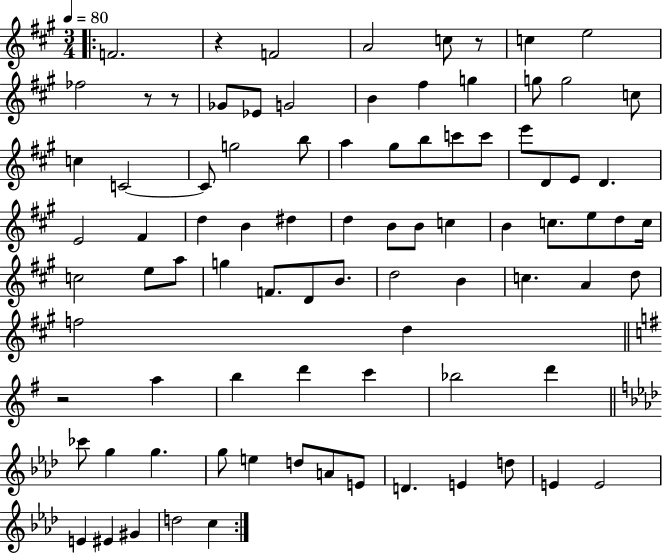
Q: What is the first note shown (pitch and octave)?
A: F4